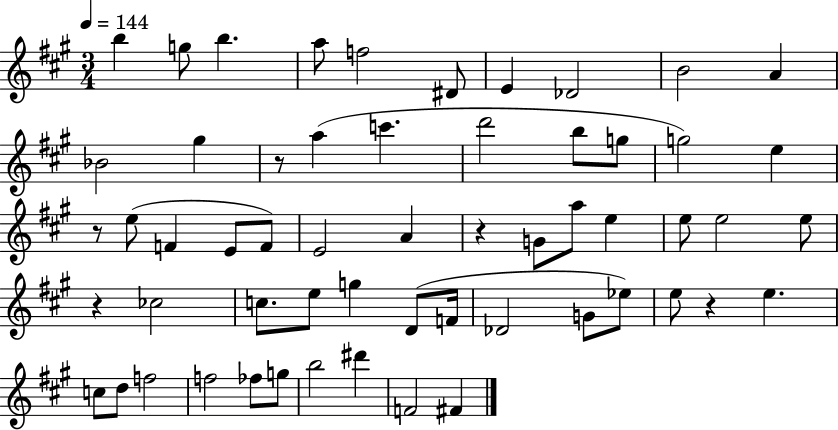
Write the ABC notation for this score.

X:1
T:
M:3/4
L:1/8
Q:1/4=144
K:A
b2 =g b3 | a =f4 ^D | E2 _D4 | B4 A2 |
_B4 g2 | z (a2 =c'3 | d'4 b =g | =g4) e2 |
z (e =F2 E =F) | E4 A2 | z2 =G a e2 | e e4 e |
z2 _c4 | =c3/2 e =g2 (D =F/2 | _D4 =G _e) | e z2 e3 |
=c d =f4 | =f4 _f =g | b4 ^d'2 | =F4 ^F2 |]